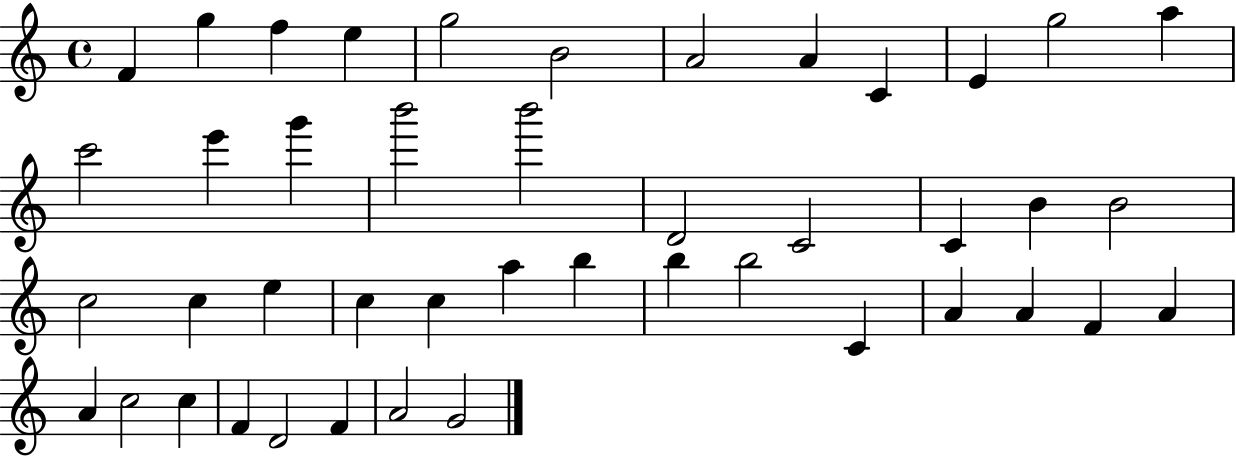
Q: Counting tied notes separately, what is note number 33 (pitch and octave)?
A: A4